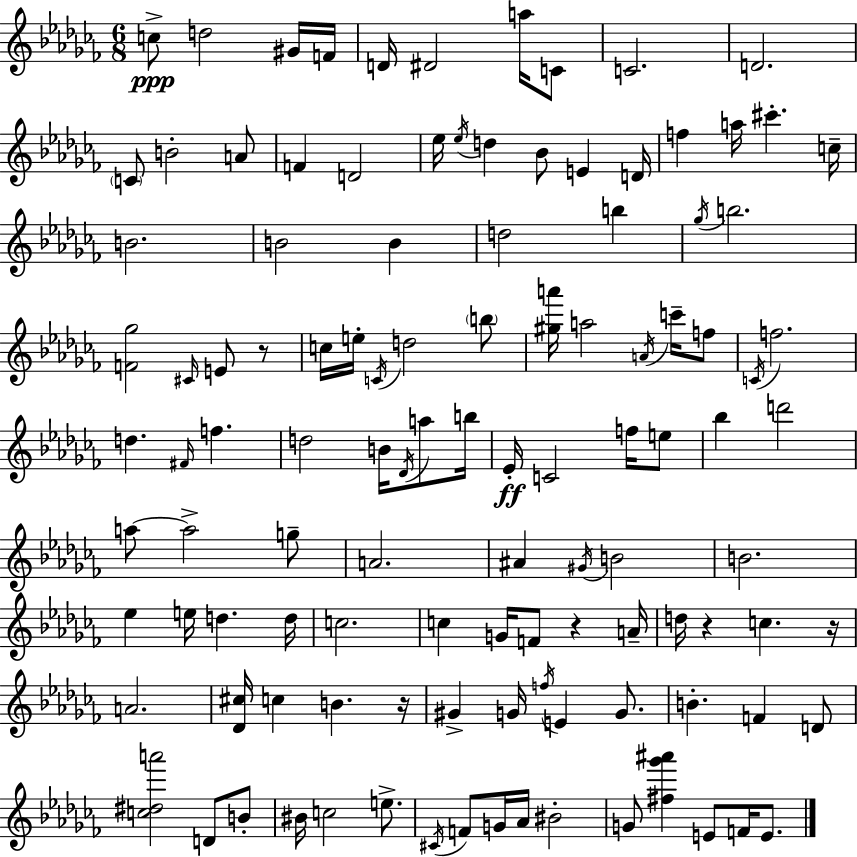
X:1
T:
M:6/8
L:1/8
K:Abm
!ppp!!accent!=c =d4 ^G/2 =F/2 | =D/2 ^D4 =a/2 =C | =C6 | =D6 |
=C .=B4 =A | =F2 =D4 | e/2 {/e/2} =d2 B =E2 =D/2 | =f2 =a/2 .^c'3 !tenuto!=c/2 |
=B6 | =B4 =B2 | =d4 =b2 | {/g/2} =b6 |
[=Fg]4 {^C/2} =E z | =c/2 .=e/2 {/=C/2} =d4 =b | [^g=a']/2 =a4 {/=A/2} !tenuto!=c'/2 =f | {/=C/2} =f6 |
=d3 {^F/2} =f3 | =d4 =B/2 {/_D/2} =a =b/2 | !ff!.E/2 =C4 =f/2 =e | b2 =d'4 |
=a- !accent!=a4 !tenuto!=g | =A6 | ^A2 {/^G/2} =B4 | =B6 |
e2 =e/2 =d3 =d/2 | =c6 | =c2 =G/2 =F z2 !tenuto!=A/2 | =d/2 z2 =c3 z/2 |
=A6 | [D^c]/2 =c2 =B3 z/2 | !accent!^G2 =G/2 {/=f/2} =E2 =G3/2 | .=B3 =F2 =D |
[=c^d=a']4 =D .=B | ^B/2 =c4 !accent!=e3/2 | {/^C/2} =F =G/2 A/2 .^B4 | =G [^f_g'^a']2 =E =F/2 =E3/2 |]